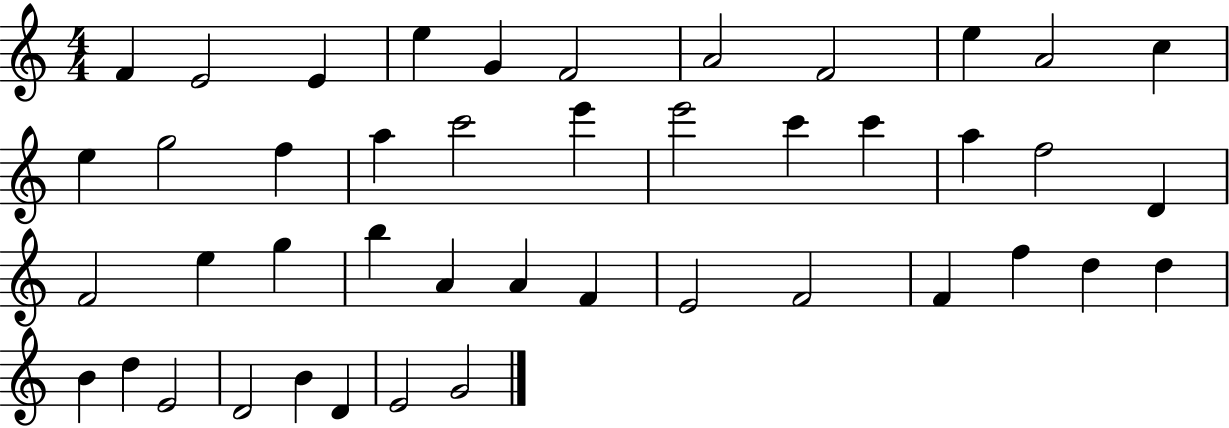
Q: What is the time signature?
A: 4/4